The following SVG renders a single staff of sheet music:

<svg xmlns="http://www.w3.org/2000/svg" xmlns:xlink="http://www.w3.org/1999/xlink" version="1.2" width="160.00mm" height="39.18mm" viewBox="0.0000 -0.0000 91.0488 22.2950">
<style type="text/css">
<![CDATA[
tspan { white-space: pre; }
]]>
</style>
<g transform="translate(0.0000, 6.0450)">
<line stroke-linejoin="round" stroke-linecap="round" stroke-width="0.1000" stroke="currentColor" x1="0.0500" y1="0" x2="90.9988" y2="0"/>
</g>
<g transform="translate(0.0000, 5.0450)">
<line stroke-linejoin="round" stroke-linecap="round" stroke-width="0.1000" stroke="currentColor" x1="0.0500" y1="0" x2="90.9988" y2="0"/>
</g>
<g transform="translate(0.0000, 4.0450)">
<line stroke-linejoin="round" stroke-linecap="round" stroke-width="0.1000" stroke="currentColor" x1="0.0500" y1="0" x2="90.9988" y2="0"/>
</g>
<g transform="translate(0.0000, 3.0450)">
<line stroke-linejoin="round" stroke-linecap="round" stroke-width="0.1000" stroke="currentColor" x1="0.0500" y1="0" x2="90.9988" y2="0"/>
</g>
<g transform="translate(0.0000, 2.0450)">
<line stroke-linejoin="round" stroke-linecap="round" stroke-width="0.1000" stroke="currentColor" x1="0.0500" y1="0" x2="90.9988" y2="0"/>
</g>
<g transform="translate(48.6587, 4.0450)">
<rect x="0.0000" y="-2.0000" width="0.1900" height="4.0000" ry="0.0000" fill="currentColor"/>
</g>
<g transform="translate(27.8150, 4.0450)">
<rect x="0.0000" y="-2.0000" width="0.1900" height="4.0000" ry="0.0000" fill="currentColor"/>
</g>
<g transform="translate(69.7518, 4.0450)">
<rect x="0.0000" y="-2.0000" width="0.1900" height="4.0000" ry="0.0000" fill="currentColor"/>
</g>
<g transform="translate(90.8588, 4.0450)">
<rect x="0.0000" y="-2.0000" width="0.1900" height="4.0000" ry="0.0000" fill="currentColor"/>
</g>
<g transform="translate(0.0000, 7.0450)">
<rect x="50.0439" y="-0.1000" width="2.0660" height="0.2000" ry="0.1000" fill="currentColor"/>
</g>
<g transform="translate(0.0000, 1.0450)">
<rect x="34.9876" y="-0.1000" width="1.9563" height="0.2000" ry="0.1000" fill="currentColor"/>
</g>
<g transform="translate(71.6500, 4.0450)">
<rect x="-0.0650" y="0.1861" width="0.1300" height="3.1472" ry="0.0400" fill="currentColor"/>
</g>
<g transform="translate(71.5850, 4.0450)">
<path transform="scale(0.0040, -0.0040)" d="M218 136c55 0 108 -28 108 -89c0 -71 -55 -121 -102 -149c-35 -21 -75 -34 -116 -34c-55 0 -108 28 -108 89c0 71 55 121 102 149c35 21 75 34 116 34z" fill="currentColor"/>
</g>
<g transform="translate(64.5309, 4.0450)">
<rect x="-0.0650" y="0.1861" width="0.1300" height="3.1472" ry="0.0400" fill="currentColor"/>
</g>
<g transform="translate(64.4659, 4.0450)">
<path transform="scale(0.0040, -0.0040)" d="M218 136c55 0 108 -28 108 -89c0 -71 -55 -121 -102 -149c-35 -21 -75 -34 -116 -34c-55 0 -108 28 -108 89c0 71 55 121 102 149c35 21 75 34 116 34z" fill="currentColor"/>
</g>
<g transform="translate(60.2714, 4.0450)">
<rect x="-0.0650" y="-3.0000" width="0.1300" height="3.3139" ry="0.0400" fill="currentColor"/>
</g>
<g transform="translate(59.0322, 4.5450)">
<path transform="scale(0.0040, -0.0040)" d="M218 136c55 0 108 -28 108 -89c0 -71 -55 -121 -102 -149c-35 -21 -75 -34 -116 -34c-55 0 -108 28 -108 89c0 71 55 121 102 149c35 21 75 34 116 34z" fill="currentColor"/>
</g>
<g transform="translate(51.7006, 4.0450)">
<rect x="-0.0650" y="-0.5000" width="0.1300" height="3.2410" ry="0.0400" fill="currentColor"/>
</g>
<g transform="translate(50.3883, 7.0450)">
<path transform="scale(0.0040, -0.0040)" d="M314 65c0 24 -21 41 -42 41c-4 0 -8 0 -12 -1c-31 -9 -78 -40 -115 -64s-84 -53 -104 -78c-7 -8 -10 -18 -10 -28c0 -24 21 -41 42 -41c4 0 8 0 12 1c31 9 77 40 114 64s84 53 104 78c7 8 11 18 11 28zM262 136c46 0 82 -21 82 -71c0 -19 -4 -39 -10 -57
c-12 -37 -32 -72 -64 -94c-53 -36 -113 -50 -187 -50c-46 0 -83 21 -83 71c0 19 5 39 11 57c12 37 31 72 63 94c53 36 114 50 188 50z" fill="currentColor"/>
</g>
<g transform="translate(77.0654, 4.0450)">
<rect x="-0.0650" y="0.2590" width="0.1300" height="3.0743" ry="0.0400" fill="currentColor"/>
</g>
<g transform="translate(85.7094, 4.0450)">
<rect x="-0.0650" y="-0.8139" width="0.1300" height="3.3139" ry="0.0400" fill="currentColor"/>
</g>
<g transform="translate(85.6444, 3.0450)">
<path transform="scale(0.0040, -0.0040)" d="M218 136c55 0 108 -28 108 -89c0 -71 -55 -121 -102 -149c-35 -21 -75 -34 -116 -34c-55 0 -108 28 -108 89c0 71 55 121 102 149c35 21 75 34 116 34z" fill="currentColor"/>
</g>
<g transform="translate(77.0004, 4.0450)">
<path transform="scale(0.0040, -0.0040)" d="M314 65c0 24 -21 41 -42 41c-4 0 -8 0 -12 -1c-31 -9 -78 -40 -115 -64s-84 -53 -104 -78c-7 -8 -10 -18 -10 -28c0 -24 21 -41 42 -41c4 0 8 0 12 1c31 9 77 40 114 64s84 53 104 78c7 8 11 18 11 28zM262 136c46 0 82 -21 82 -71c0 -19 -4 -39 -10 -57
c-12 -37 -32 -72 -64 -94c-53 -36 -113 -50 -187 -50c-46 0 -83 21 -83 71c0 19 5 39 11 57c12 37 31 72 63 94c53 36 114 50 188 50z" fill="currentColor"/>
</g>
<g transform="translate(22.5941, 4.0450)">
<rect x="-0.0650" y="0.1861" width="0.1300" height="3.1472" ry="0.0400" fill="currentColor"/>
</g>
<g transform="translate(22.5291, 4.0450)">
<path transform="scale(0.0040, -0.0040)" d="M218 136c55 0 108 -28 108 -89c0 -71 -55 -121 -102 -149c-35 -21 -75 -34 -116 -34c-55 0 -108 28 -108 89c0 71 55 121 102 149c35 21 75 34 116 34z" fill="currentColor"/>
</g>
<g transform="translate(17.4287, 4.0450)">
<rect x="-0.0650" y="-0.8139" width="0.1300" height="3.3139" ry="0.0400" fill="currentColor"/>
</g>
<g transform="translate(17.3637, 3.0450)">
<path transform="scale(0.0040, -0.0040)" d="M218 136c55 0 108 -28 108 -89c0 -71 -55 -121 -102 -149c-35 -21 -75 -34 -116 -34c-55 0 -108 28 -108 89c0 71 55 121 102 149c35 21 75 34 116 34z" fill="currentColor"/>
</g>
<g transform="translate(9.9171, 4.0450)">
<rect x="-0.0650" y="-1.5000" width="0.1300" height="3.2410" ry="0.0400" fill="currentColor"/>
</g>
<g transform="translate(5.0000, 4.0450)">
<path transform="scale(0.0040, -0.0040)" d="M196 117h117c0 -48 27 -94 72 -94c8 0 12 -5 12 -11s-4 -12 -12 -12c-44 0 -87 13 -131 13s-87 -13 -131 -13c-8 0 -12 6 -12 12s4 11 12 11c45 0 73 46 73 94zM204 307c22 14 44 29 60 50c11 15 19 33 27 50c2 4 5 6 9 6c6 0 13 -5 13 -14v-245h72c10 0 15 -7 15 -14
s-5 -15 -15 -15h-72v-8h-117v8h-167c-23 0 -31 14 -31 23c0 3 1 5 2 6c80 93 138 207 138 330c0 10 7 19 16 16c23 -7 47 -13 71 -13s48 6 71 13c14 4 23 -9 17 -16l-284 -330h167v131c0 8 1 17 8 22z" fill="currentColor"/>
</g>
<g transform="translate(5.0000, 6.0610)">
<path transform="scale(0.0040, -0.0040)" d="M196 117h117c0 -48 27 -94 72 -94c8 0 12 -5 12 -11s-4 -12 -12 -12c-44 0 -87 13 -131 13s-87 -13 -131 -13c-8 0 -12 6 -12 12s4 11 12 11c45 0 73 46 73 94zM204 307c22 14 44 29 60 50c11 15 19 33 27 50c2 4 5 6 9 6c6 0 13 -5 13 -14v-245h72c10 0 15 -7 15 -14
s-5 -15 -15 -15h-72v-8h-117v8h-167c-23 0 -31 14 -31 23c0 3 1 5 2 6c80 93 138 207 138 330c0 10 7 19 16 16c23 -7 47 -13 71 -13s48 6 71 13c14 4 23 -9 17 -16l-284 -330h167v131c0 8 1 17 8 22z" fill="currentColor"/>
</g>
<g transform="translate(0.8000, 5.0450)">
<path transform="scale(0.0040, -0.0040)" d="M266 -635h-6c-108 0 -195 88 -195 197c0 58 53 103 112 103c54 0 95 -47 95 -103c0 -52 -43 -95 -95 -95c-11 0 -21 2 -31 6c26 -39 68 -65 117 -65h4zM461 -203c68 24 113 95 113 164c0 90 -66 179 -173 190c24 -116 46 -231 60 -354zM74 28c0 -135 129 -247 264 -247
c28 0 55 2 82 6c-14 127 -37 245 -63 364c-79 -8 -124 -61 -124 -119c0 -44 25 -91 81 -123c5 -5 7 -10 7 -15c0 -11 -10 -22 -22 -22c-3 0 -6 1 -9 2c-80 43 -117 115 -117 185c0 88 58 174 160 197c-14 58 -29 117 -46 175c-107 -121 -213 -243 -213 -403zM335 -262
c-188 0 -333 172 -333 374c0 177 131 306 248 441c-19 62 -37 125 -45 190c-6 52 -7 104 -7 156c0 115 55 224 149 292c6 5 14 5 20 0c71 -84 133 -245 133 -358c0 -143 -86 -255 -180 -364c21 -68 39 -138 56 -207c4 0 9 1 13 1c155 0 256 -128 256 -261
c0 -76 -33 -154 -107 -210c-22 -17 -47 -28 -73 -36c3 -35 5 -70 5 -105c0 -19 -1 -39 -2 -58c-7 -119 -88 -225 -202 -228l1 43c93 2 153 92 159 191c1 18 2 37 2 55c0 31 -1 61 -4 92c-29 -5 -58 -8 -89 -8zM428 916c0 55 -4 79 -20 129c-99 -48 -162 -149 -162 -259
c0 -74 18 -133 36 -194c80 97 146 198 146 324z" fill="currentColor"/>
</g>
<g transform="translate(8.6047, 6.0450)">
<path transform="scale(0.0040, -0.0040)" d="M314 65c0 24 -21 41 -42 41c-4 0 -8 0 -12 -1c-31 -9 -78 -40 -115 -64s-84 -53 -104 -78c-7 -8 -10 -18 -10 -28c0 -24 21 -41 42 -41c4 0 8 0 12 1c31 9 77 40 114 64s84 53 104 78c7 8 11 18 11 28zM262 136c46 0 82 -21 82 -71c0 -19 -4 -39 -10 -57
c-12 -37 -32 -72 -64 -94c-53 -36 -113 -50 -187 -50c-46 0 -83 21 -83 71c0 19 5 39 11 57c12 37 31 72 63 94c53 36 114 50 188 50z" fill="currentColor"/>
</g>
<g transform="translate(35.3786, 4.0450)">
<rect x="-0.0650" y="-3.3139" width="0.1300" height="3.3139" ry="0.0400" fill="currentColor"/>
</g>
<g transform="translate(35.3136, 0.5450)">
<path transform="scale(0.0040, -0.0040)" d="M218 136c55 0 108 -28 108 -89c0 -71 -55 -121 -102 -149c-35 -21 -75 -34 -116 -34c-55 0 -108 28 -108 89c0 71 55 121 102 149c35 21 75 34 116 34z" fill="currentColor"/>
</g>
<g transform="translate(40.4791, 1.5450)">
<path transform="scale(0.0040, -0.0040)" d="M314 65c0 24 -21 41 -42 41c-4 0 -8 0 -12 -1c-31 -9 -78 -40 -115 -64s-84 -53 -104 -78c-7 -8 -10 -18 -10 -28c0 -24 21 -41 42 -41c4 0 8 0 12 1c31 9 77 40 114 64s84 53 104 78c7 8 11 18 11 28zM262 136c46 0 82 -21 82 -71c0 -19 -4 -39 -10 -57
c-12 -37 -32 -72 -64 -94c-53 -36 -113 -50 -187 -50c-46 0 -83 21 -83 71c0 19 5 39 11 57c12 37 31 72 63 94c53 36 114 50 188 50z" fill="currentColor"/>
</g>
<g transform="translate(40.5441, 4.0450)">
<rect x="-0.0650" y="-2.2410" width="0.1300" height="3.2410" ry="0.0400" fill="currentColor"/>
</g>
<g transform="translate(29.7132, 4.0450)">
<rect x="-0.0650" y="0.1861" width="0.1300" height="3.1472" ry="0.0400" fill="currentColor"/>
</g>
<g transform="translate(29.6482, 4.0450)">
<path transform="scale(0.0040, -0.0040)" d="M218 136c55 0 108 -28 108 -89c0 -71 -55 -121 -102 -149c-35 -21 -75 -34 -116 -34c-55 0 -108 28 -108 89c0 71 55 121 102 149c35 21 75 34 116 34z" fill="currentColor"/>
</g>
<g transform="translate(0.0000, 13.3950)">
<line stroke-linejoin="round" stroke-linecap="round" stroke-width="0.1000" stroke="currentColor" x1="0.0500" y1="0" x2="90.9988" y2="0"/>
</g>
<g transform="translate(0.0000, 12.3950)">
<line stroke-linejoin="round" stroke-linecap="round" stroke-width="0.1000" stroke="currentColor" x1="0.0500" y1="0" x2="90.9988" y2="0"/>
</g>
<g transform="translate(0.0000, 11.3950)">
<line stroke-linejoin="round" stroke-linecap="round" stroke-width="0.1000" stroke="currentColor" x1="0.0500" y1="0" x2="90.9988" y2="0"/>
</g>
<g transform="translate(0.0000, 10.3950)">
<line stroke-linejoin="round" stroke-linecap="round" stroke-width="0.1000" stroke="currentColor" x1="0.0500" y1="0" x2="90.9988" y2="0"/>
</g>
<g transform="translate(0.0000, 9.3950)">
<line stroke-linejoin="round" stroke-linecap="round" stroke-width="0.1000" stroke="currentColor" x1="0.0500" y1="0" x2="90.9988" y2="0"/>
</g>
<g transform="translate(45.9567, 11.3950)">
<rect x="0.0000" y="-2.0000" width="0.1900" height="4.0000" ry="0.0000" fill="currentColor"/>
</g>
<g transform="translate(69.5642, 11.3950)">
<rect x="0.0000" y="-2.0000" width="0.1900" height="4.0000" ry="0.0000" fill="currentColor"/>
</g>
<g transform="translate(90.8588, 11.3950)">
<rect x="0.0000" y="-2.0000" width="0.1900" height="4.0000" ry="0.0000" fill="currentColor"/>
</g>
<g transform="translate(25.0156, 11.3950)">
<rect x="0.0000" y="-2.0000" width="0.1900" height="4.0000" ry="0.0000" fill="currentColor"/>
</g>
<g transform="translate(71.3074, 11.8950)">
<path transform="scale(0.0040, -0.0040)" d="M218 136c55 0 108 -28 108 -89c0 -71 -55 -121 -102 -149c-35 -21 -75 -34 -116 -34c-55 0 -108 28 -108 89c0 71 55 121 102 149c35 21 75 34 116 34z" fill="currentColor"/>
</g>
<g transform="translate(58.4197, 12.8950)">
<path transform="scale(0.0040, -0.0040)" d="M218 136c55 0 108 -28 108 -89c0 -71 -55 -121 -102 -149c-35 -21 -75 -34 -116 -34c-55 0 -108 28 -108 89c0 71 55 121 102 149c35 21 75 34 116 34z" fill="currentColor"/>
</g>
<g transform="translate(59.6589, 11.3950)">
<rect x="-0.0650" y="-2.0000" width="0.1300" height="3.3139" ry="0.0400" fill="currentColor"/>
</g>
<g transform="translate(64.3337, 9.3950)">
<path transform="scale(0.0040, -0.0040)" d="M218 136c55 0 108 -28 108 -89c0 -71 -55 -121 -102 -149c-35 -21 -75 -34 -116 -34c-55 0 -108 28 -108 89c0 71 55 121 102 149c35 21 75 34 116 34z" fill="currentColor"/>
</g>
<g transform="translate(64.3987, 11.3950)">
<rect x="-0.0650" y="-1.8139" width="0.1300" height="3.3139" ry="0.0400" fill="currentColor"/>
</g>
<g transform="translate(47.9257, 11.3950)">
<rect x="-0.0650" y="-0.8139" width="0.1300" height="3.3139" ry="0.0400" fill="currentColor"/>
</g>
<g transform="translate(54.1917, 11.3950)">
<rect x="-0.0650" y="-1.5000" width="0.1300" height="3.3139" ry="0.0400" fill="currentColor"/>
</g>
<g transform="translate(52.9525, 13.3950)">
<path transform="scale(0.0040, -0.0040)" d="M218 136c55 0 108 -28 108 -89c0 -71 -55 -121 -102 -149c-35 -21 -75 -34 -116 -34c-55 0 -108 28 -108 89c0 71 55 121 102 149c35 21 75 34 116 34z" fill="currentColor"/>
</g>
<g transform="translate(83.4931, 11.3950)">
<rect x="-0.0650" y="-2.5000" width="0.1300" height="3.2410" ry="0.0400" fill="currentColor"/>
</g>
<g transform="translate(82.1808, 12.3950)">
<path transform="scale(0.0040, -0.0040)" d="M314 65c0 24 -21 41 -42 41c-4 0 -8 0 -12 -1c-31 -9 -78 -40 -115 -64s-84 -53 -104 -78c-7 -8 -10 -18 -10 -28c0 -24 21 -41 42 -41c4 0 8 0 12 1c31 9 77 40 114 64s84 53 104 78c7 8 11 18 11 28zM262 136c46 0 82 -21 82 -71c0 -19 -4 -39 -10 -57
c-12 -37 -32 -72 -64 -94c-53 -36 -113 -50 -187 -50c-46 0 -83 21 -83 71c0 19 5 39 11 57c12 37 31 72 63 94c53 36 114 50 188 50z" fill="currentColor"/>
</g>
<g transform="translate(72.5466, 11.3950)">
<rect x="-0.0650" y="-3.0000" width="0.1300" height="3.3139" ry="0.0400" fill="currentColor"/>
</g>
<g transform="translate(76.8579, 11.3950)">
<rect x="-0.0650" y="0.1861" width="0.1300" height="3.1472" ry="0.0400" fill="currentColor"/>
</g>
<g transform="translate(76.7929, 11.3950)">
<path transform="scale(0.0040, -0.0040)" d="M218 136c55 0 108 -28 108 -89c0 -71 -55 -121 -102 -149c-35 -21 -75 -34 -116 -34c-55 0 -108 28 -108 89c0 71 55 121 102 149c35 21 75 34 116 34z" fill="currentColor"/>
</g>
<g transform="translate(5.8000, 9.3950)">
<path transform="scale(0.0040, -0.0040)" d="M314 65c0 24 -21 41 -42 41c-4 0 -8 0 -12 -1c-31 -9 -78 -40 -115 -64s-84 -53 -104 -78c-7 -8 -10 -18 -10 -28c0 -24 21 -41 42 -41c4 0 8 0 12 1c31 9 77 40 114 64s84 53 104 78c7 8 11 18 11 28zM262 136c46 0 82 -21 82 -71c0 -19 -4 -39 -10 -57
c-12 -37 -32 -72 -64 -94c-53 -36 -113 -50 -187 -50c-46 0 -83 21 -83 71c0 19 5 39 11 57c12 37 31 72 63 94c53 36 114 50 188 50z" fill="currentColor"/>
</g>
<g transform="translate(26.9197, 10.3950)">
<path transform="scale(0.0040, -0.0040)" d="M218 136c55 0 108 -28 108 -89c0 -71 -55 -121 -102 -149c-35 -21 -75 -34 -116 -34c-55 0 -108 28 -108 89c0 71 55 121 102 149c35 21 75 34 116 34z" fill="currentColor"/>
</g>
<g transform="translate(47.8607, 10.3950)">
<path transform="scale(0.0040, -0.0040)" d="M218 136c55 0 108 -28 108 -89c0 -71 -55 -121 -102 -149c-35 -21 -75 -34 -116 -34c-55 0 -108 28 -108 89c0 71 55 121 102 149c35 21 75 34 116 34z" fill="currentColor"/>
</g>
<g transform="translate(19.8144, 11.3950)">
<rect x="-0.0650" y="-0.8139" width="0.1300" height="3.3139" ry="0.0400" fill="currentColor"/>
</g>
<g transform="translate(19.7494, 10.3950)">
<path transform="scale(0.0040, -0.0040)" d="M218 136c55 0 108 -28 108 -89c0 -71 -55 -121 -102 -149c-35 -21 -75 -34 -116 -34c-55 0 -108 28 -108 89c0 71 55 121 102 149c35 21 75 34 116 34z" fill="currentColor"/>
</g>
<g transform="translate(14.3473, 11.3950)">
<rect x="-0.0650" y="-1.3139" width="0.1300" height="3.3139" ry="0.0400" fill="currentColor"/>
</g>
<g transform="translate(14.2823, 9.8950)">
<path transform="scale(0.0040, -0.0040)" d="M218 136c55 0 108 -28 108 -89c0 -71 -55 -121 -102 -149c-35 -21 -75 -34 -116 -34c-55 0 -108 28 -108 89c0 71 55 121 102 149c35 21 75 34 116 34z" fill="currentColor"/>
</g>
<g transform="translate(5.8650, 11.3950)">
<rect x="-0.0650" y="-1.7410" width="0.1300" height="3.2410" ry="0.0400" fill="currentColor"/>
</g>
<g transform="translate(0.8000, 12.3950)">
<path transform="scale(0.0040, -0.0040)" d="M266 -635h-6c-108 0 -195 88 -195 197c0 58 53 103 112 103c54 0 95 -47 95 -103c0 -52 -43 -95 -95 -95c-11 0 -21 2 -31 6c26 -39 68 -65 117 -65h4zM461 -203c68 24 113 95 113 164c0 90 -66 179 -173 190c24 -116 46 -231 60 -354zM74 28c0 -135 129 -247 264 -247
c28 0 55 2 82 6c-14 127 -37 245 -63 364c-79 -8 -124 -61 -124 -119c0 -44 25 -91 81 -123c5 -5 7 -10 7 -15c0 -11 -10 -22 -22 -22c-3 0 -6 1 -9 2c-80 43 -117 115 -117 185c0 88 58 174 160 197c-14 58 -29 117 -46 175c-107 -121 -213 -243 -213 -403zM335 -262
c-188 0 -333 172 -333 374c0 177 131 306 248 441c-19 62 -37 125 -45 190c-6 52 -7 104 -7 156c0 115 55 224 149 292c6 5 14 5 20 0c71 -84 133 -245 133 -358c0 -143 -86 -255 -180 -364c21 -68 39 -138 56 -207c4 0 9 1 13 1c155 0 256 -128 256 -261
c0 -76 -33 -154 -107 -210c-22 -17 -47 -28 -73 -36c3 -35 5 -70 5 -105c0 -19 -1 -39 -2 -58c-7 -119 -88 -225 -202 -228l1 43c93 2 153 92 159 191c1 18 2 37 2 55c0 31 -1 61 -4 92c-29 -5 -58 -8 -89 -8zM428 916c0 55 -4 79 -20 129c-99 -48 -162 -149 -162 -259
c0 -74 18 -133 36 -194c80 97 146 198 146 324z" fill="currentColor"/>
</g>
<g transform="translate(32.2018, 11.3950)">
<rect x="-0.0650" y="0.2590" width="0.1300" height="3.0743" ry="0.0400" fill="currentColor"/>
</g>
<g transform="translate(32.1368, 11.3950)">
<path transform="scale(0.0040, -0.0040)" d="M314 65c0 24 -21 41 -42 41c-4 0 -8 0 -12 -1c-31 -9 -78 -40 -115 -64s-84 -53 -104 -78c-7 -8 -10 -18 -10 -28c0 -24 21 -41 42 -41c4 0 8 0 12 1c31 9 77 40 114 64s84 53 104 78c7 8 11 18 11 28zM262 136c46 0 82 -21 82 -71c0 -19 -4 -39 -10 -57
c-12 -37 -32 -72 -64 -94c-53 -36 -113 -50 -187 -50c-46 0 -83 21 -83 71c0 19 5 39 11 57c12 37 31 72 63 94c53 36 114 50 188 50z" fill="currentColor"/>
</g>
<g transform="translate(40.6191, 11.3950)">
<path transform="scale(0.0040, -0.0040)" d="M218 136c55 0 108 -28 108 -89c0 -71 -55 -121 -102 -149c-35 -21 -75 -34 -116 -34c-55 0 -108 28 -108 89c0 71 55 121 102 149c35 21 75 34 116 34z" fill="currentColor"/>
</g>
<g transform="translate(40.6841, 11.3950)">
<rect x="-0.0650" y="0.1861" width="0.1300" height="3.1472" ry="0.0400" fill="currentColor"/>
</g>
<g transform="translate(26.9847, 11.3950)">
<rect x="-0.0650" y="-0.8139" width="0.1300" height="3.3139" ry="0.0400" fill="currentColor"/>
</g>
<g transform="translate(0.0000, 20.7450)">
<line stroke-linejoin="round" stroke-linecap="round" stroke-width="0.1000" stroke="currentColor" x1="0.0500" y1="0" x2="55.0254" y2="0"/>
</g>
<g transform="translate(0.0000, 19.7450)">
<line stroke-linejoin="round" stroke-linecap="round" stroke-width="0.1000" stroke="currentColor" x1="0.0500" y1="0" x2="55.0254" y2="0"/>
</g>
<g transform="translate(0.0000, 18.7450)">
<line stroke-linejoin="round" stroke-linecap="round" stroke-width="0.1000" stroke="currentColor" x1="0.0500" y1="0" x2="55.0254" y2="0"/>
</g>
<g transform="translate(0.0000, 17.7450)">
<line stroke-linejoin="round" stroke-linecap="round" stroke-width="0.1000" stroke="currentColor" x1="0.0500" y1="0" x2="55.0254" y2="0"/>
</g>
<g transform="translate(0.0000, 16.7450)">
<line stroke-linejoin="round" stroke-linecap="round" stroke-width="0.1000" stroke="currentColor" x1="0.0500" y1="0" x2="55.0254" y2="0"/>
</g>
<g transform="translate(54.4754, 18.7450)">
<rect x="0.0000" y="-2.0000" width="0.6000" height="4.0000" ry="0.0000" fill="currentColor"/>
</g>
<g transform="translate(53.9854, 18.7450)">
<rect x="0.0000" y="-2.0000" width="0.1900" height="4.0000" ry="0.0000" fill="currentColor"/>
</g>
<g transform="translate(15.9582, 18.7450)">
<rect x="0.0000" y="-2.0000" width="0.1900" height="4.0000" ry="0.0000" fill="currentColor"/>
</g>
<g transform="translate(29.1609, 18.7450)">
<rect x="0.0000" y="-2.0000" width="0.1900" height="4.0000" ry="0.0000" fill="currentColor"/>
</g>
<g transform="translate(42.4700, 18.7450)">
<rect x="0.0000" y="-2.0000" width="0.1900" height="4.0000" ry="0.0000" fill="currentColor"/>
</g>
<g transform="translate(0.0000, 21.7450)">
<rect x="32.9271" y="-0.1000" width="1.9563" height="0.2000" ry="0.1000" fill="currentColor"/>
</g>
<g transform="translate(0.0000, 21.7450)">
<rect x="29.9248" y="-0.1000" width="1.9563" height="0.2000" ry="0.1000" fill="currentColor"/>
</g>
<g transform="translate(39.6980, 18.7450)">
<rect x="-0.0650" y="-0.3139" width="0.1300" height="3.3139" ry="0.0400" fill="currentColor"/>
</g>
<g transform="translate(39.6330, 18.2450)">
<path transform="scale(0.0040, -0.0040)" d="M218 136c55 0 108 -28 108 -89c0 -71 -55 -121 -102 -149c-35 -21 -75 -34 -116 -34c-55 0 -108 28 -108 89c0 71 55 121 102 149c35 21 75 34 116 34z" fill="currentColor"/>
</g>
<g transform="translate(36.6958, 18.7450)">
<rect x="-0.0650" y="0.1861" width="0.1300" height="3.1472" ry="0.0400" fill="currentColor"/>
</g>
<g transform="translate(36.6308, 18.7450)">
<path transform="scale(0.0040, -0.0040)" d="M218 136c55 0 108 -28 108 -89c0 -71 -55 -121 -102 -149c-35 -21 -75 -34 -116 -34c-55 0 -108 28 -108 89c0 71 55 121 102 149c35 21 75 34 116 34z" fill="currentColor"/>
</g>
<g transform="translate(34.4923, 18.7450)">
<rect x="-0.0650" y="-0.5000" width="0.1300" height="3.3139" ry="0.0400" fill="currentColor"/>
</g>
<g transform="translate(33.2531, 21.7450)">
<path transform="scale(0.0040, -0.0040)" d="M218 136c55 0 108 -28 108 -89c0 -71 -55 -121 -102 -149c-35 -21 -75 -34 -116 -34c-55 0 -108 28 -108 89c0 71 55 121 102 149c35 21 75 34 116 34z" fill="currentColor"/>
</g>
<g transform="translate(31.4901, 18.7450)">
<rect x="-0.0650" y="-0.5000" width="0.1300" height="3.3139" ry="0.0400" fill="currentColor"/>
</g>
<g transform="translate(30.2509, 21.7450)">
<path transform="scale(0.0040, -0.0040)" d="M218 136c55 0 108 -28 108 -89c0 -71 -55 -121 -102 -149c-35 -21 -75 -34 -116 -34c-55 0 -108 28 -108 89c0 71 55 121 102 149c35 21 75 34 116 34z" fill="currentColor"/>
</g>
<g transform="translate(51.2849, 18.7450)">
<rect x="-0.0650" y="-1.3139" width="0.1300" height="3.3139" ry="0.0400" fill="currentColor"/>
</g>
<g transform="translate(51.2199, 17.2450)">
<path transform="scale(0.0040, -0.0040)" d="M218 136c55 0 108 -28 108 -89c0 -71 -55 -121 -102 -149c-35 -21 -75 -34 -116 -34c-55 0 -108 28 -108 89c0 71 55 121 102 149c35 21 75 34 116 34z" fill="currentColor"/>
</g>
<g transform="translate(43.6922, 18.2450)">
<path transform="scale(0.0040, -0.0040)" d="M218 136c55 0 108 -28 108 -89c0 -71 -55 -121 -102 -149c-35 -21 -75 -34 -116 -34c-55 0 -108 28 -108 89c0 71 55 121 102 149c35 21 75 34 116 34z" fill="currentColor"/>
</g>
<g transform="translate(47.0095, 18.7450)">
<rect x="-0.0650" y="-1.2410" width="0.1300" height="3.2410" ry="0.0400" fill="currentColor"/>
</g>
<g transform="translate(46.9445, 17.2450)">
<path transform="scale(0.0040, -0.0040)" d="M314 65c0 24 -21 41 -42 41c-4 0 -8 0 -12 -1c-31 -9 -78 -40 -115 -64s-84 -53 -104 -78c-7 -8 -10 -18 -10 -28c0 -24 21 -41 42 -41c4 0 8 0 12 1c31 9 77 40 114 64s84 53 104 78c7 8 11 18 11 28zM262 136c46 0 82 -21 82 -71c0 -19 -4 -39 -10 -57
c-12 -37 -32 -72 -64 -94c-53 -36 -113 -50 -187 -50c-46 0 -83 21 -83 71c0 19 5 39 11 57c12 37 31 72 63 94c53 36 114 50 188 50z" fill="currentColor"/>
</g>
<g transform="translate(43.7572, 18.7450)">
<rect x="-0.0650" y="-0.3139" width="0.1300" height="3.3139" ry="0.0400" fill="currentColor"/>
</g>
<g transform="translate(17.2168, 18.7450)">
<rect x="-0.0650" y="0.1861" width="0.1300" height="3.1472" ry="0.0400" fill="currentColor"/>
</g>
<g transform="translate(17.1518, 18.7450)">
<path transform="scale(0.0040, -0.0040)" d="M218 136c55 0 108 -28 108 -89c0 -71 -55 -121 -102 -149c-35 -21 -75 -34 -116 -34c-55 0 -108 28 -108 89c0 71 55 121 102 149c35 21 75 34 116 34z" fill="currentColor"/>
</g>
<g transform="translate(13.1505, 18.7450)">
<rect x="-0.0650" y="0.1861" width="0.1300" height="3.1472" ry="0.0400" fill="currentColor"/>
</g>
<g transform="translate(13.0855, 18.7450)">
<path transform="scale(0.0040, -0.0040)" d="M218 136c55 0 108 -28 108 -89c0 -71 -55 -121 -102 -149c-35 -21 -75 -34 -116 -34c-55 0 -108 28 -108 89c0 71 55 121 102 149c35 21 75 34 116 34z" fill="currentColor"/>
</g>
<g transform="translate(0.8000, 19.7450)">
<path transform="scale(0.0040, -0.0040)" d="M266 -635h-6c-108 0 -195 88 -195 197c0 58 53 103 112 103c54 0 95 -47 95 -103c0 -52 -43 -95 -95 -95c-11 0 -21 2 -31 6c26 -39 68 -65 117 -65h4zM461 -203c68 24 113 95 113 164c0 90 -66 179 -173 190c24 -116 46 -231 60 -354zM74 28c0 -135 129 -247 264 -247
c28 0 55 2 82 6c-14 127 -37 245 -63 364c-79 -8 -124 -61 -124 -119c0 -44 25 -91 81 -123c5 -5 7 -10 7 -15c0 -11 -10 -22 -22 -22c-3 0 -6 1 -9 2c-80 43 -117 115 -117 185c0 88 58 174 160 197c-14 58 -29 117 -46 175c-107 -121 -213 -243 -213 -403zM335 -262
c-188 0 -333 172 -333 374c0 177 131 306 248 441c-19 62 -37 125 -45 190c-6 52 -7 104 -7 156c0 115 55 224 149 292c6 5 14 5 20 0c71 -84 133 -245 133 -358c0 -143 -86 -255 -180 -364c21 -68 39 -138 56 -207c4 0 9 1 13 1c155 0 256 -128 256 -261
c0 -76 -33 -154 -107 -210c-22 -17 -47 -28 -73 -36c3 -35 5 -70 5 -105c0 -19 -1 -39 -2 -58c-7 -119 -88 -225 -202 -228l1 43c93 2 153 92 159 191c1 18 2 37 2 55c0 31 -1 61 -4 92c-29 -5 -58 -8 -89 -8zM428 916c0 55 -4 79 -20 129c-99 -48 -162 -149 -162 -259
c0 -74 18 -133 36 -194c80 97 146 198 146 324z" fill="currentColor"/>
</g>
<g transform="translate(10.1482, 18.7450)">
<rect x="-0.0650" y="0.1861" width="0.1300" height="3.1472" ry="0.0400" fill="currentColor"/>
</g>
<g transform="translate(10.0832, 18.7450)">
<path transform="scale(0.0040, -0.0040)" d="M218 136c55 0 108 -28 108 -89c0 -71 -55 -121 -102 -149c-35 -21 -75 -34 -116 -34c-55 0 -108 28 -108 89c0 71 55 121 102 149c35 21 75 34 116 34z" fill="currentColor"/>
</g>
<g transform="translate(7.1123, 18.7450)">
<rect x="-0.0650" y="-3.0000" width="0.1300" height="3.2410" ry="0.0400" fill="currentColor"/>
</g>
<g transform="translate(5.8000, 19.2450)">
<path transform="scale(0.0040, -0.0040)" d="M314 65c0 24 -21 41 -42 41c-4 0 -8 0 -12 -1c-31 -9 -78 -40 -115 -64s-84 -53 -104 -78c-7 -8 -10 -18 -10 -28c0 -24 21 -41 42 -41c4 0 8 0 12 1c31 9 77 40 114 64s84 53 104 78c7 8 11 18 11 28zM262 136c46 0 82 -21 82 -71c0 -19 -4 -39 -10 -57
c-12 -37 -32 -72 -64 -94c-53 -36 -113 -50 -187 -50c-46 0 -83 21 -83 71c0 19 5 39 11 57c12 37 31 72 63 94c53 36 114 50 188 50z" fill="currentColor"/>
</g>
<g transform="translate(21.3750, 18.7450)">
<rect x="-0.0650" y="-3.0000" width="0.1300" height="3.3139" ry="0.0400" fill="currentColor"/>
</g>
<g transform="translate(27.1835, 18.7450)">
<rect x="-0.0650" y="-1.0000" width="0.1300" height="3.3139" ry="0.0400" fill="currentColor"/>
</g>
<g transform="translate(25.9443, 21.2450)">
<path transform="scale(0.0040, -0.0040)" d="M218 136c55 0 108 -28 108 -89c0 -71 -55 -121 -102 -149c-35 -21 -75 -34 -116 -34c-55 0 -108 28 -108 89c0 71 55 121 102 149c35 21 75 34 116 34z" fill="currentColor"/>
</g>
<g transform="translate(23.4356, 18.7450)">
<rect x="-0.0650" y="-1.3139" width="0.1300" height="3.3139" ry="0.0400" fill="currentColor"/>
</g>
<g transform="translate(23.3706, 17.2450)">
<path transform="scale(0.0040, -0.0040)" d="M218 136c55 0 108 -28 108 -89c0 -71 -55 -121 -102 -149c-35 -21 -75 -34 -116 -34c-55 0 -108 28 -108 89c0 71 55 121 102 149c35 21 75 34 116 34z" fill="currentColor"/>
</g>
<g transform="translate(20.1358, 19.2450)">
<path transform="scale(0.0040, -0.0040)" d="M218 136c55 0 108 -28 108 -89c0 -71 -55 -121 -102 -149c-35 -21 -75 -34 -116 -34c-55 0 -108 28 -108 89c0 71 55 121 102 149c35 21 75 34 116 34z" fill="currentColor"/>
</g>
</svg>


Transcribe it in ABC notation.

X:1
T:
M:4/4
L:1/8
K:C
E4 d2 B2 | B2 b2 g4 | C4 A2 B2 | B2 B4 d2 |
f4 e2 d2 | d2 B4 B2 | d2 E2 F2 f2 | A2 B2 G4 |
A4 B2 B2 | B2 A2 e2 D2 | C2 C2 B2 c2 | c2 e4 e2 |]